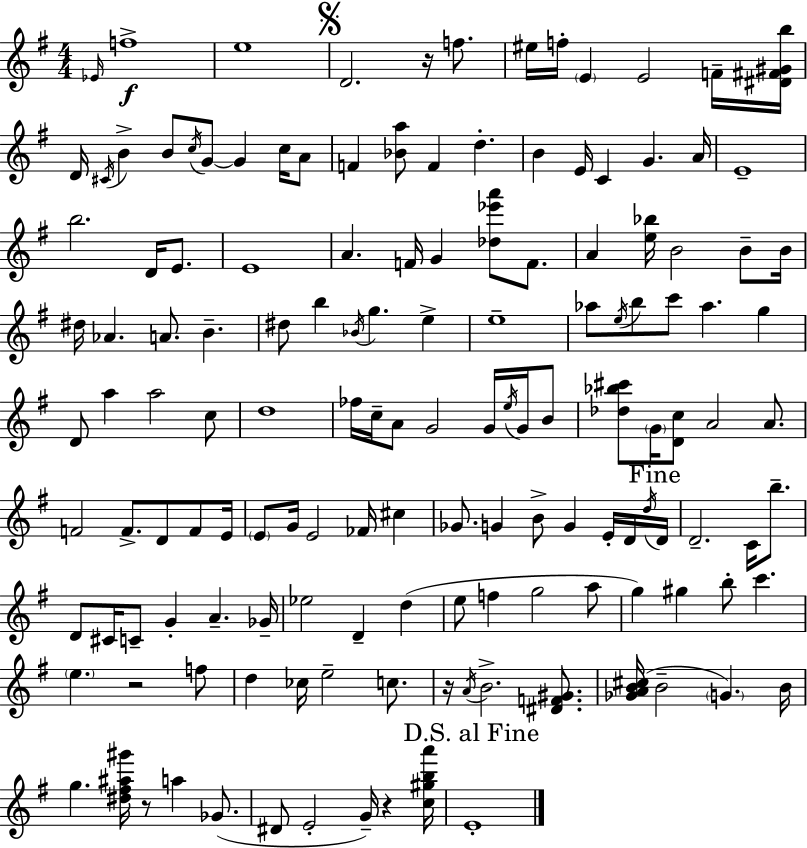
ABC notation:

X:1
T:
M:4/4
L:1/8
K:Em
{_E/2} !f!!accent!=f8 | e8 !segno!| D6 z/2 =f3/2 | ^e/2 .=f/2 =E2 =E4 !tenuto!=F/2 [^D^F^Gb]/2 |
D/2 {/^C/2} !accent!B2 B {/=c/2} G- G2 =c/2 A | =F2 [_Ba] =F2 .d3 | B2 E/2 C2 G3 A/2 | !tenuto!E8 |
b6 D/2 E3/2 | E8 | A3 =F/2 G2 [_d_e'a'] =F3/2 | A2 [e_b]/2 =B4 !tenuto!=B =B/2 |
^d/2 _A3 =A3/2 !tenuto!B3 | ^d b2 {/_B/2} g3 !accent!e2 | !tenuto!e8 | _a {/e/2} b c' _a3 g2 |
D a2 a4 c | d8 | _f/2 !tenuto!c/2 A G4 G/2 {/e/2} G/2 B | [_d_b^c'] G/2 [=D=c] A4 A3/2 |
=F4 !accent!=F3/2 D =F E/2 | E G/2 E4 _F/2 ^c2 | _G3/2 =G2 !accent!B =G2 .E/2 D/2 {/d/2} D/2 "^Fine"| !tenuto!D6 C/2 !tenuto!b3/2 |
D ^C/2 !tenuto!=C .G2 !tenuto!A3 !tenuto!_G/2 | _e4 !tenuto!D2 (d2 | e =f2 g4 a | g2) ^g2 .b c'3 |
e3 z4 =f | d2 _c/2 !tenuto!e4 =c3/2 | z/2 {/A/2} !accent!B6 [^D=F^G]3/2 | ([_GAB^c]/2 !tenuto!B4 =G3) B/2 |
g3 [^df^a^g']/2 z =a2 (_G3/2 | ^D .E4 !tenuto!G/2) z2 [c^gba']/2 | .E8 "^D.S. al Fine"|]